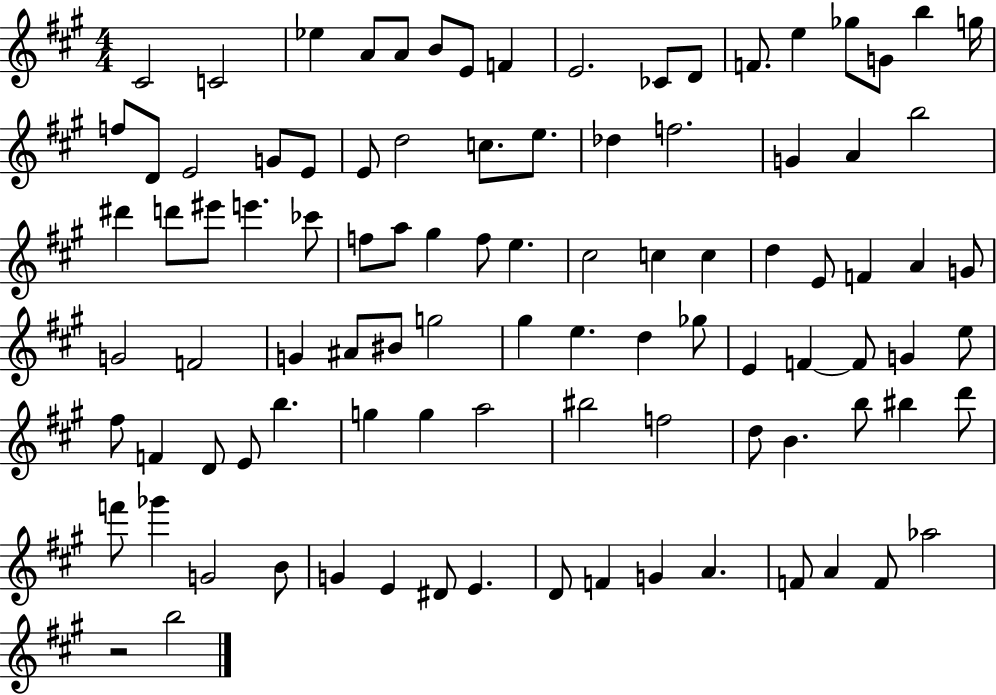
X:1
T:
M:4/4
L:1/8
K:A
C4 =C4 | _e2 A A B =E =F2 | E6 _C D | =F3/2 e2 _g =G b2 =g/2 |
=f D E4 =G E | E d4 =c3/2 e3/2 | _d2 =f6 | =G2 A2 b4 |
^d'2 =d' ^e' =e'3 _c' | =f a g2 =f e3 | c4 =c2 =c2 | d2 E =F2 A2 =G |
=G4 =F4 | =G2 ^A ^B =g4 | g2 e3 d2 _g | E2 =F2- =F =G2 e |
f =F2 D E b3 | =g2 =g2 a4 | ^b4 =f4 | d B3 b ^b2 d' |
=f' _g'2 =G4 B | =G2 E2 ^D E3 | D =F2 =G2 A3 | =F A2 =F _a4 |
z4 b4 |]